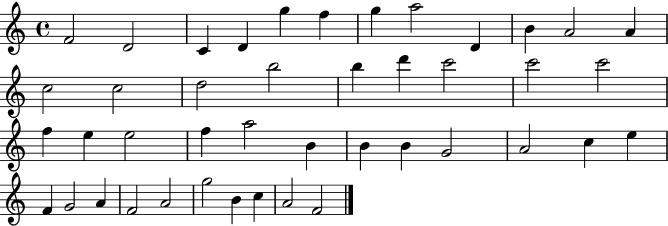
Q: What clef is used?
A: treble